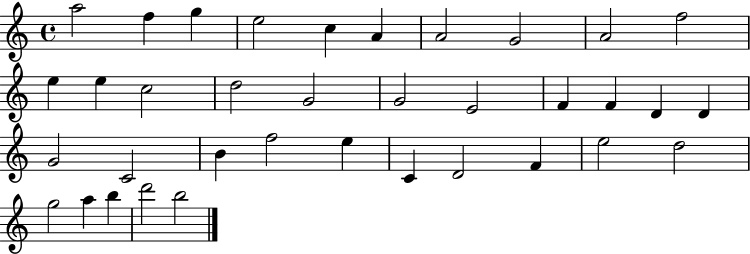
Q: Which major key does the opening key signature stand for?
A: C major